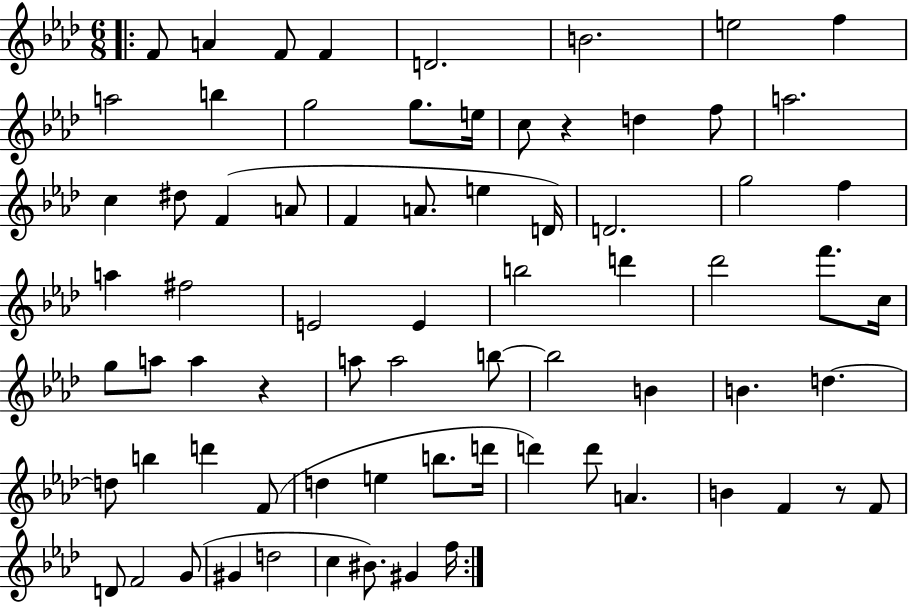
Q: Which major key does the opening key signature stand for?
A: Ab major